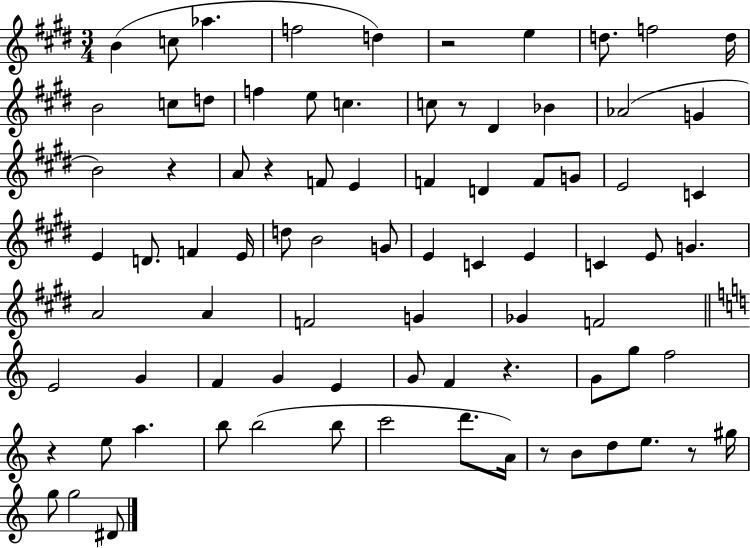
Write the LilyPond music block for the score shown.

{
  \clef treble
  \numericTimeSignature
  \time 3/4
  \key e \major
  b'4( c''8 aes''4. | f''2 d''4) | r2 e''4 | d''8. f''2 d''16 | \break b'2 c''8 d''8 | f''4 e''8 c''4. | c''8 r8 dis'4 bes'4 | aes'2( g'4 | \break b'2) r4 | a'8 r4 f'8 e'4 | f'4 d'4 f'8 g'8 | e'2 c'4 | \break e'4 d'8. f'4 e'16 | d''8 b'2 g'8 | e'4 c'4 e'4 | c'4 e'8 g'4. | \break a'2 a'4 | f'2 g'4 | ges'4 f'2 | \bar "||" \break \key a \minor e'2 g'4 | f'4 g'4 e'4 | g'8 f'4 r4. | g'8 g''8 f''2 | \break r4 e''8 a''4. | b''8 b''2( b''8 | c'''2 d'''8. a'16) | r8 b'8 d''8 e''8. r8 gis''16 | \break g''8 g''2 dis'8 | \bar "|."
}